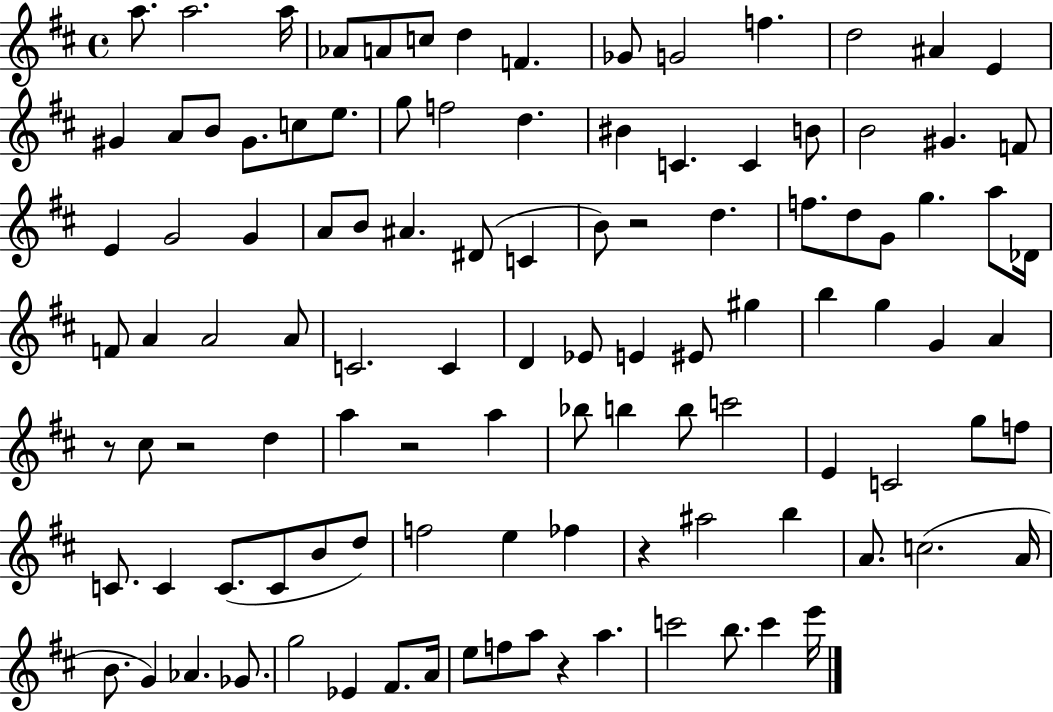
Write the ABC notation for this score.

X:1
T:
M:C
L:1/8
K:D
a3/2 a6 a/2 | _A =A =c d2 =F3 | _G =G4 =f3 | d4 ^A2 E2 |
^G2 A B ^G3/2 =c e3/2 | g =f4 d3 | ^B2 =C3 =C2 =B | B4 ^G3 =F |
E2 G4 G2 | A B ^A3 (^D =C2 | B) z4 d3 | =f3/2 d G g3 a _D/2 |
=F A2 A4 A | =C6 =C2 | D2 _E =E2 ^E ^g2 | b2 g2 G2 A2 |
z c z4 d2 | a2 z4 a2 | _b =b2 =b =c'4 | E2 =C4 g =f |
=C3/2 =C2 (=C3/2 =C B d) | =f4 e2 _f2 | z2 ^a4 b2 | A3/2 (=c6 A/2 |
B3/2 G2) _A3 _G3/2 | g4 _E2 F3/2 A/2 | e =f a z2 a3 | =c'4 b3/2 =c'2 e'/2 |]